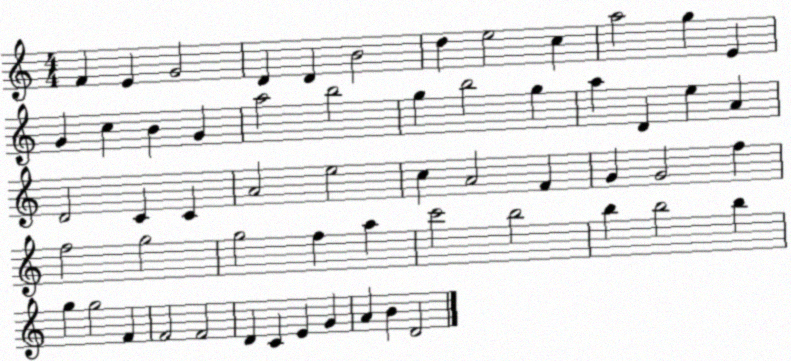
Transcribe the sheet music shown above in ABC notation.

X:1
T:
M:4/4
L:1/8
K:C
F2 E2 G4 | D2 D2 B4 | d2 e4 c2 | a4 g2 E2 |
G2 c2 B2 G2 | a4 b4 | g2 b4 g2 | a2 D2 e2 A2 |
D4 C2 C2 | A4 e4 | c2 A4 F2 | G2 G4 f2 |
f4 g4 | g4 f2 a2 | c'4 b4 | b2 b4 b2 |
g2 g4 F2 | F4 F4 | D2 C2 E2 G2 | A2 B2 D4 |]